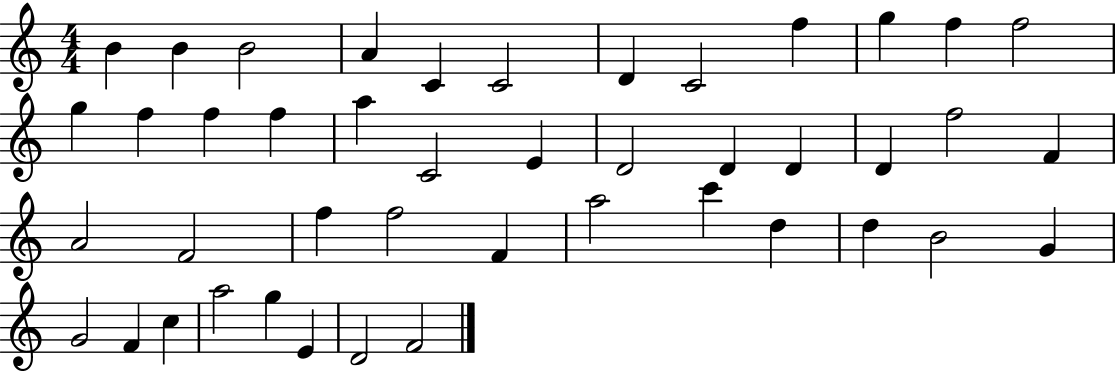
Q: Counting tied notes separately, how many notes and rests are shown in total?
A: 44